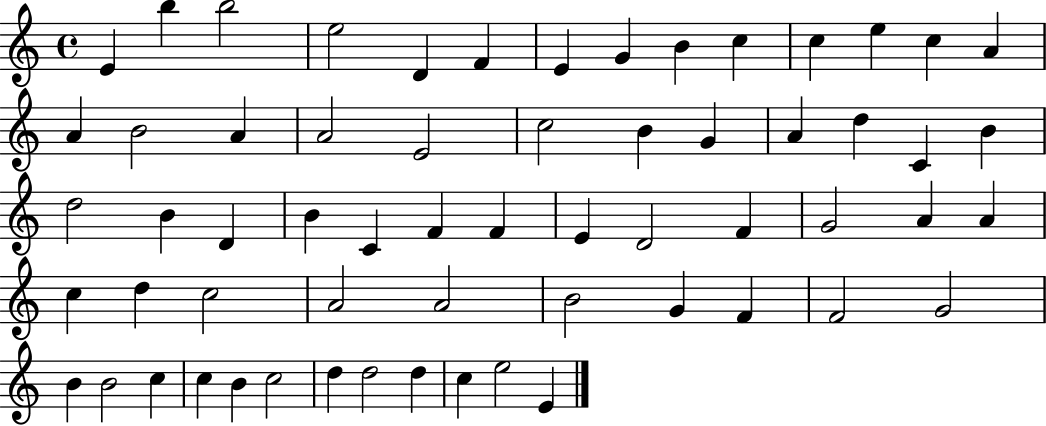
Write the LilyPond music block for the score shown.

{
  \clef treble
  \time 4/4
  \defaultTimeSignature
  \key c \major
  e'4 b''4 b''2 | e''2 d'4 f'4 | e'4 g'4 b'4 c''4 | c''4 e''4 c''4 a'4 | \break a'4 b'2 a'4 | a'2 e'2 | c''2 b'4 g'4 | a'4 d''4 c'4 b'4 | \break d''2 b'4 d'4 | b'4 c'4 f'4 f'4 | e'4 d'2 f'4 | g'2 a'4 a'4 | \break c''4 d''4 c''2 | a'2 a'2 | b'2 g'4 f'4 | f'2 g'2 | \break b'4 b'2 c''4 | c''4 b'4 c''2 | d''4 d''2 d''4 | c''4 e''2 e'4 | \break \bar "|."
}